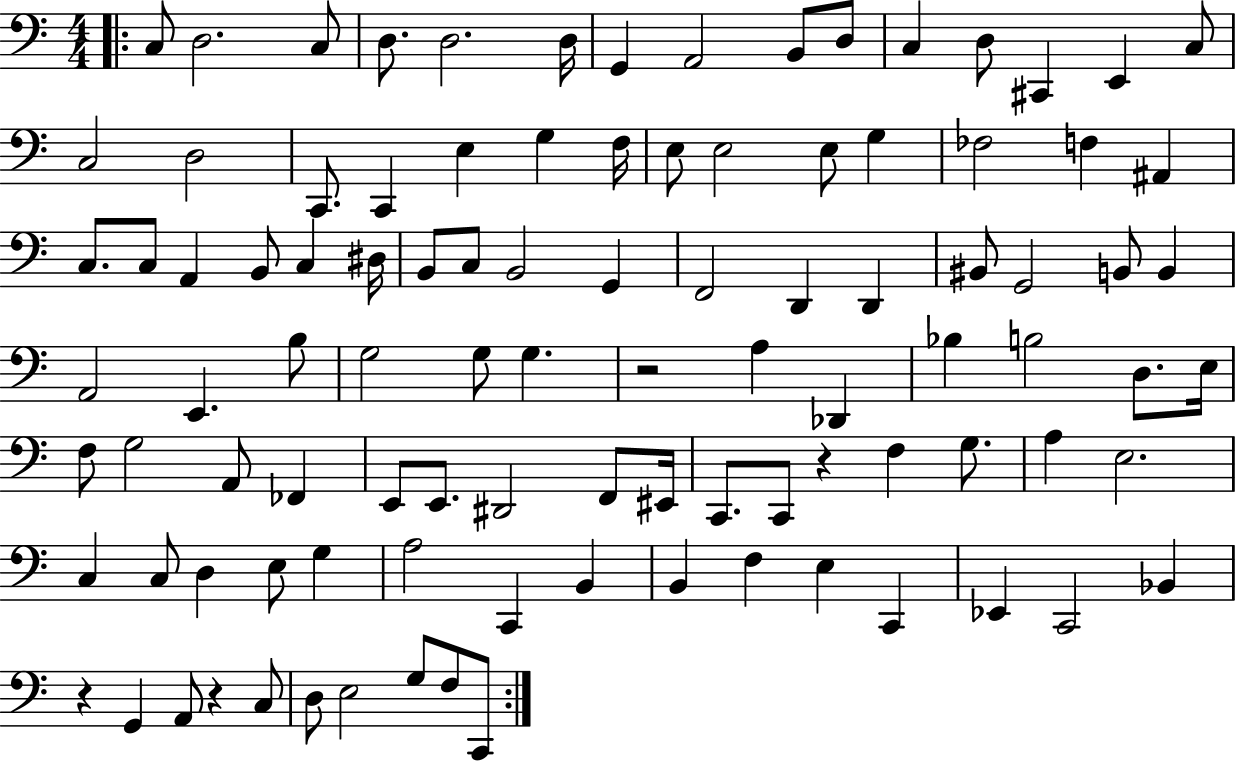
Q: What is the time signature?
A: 4/4